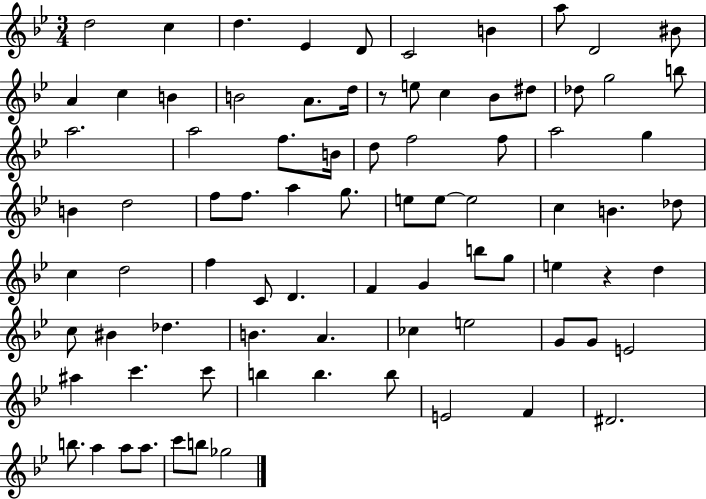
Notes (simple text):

D5/h C5/q D5/q. Eb4/q D4/e C4/h B4/q A5/e D4/h B#4/e A4/q C5/q B4/q B4/h A4/e. D5/s R/e E5/e C5/q Bb4/e D#5/e Db5/e G5/h B5/e A5/h. A5/h F5/e. B4/s D5/e F5/h F5/e A5/h G5/q B4/q D5/h F5/e F5/e. A5/q G5/e. E5/e E5/e E5/h C5/q B4/q. Db5/e C5/q D5/h F5/q C4/e D4/q. F4/q G4/q B5/e G5/e E5/q R/q D5/q C5/e B#4/q Db5/q. B4/q. A4/q. Cb5/q E5/h G4/e G4/e E4/h A#5/q C6/q. C6/e B5/q B5/q. B5/e E4/h F4/q D#4/h. B5/e. A5/q A5/e A5/e. C6/e B5/e Gb5/h